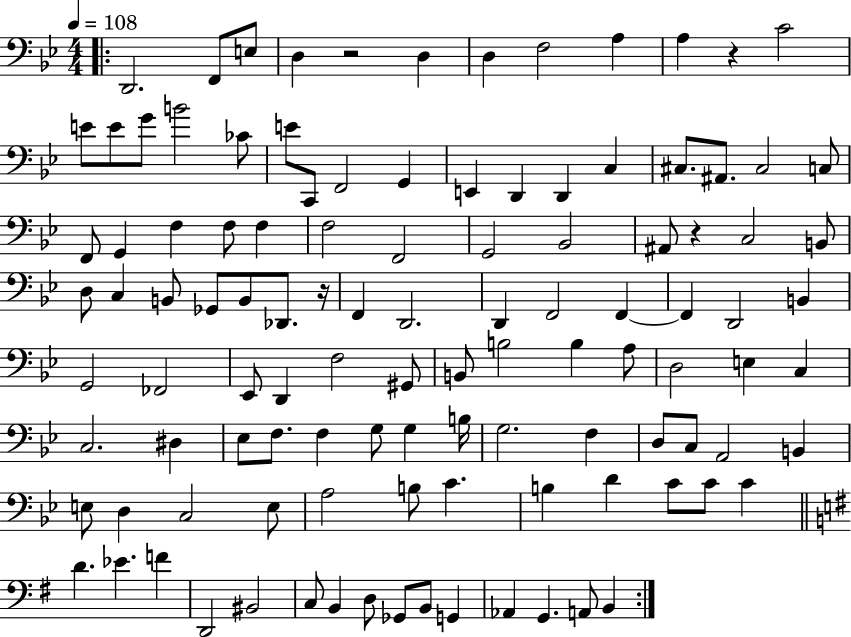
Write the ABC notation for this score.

X:1
T:
M:4/4
L:1/8
Q:1/4=108
K:Bb clef=bass
|: D,,6 F,, =E, | D,2 z4 D,2 | D,2 F,4 A,2 | A,2 z2 C4 |
=E =E G =B4 _C | =E C,, F,,4 G,,2 | =E,,2 D,,2 D,,2 C,2 | ^C,3/2 ^A,,3/2 ^C,4 =C, |
F,, G,,2 F,2 F, F,2 | F,4 F,,4 | G,,4 B,,4 | ^A,, z2 C,4 =B,, |
D, C,2 =B,, _G,, =B,, _D,,3/2 z/2 | F,,2 D,,6 | D,,2 F,,4 F,,2- | F,,2 D,,4 =B,,2 |
G,,4 _F,,4 | E,, D,,2 F,4 ^G,, | =B,, =B,4 =B,2 A, | D,4 =E,2 C,2 |
C,6 ^D,2 | E, F,3/2 F,2 G, G,2 =B,/2 | G,6 F,2 | D, C, A,,4 =B,,2 |
=E, D,2 C,4 =E, | A,4 =B, C3 | =B,2 D2 C C C2 ||
K:G clef=bass
D3 _E3 =F2 | D,,4 ^B,,4 | C, B,,2 D, _G,, B,, =G,,2 | _A,,2 G,,3 =A,, B,,2 :|